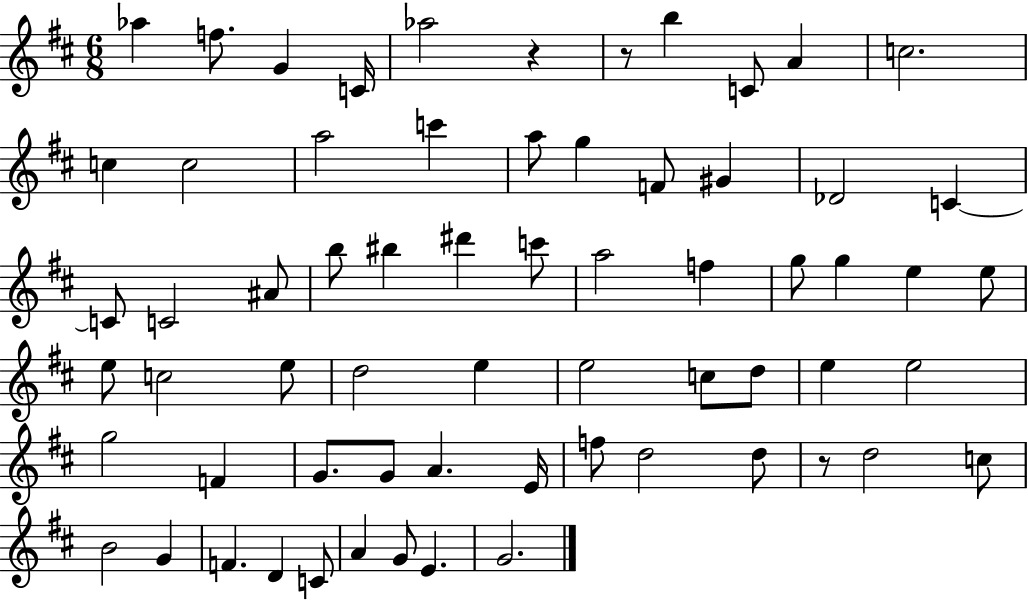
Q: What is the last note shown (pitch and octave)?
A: G4